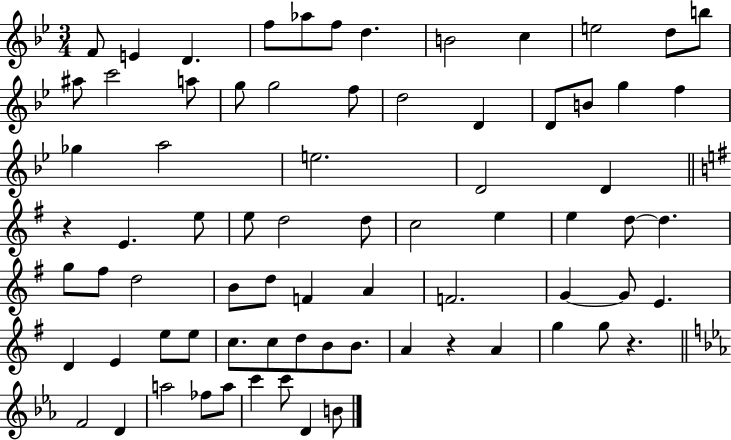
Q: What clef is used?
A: treble